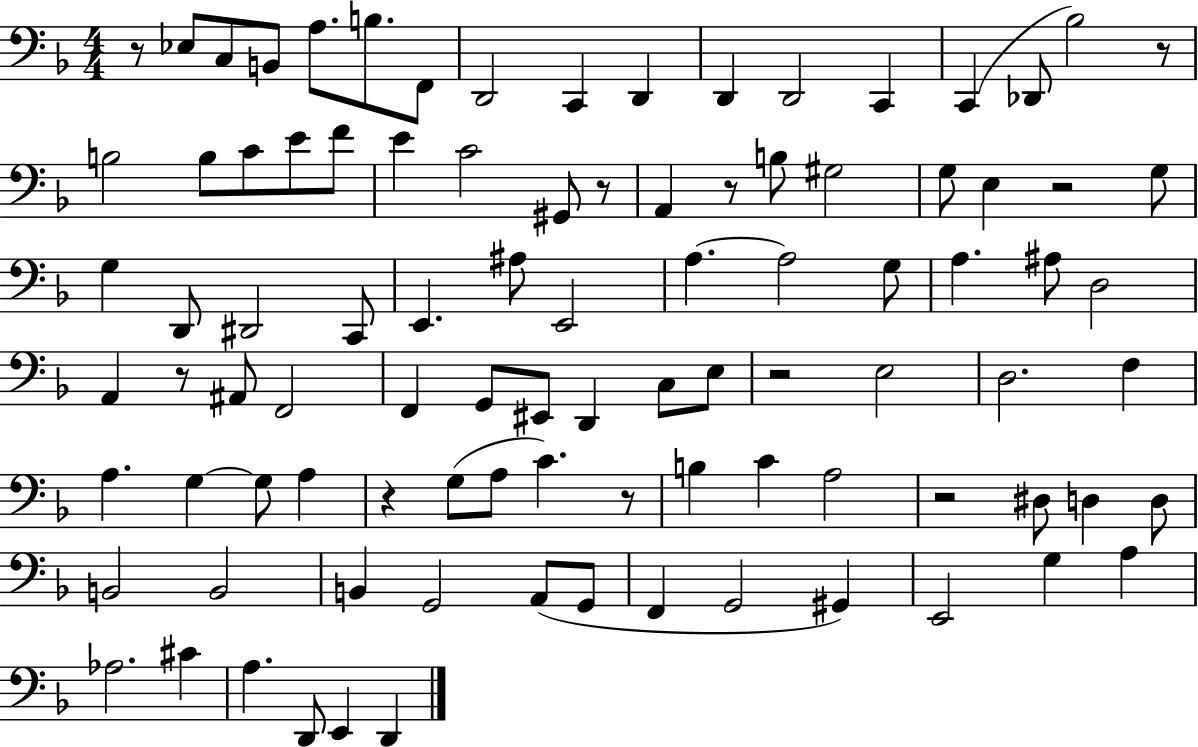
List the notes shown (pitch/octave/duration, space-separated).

R/e Eb3/e C3/e B2/e A3/e. B3/e. F2/e D2/h C2/q D2/q D2/q D2/h C2/q C2/q Db2/e Bb3/h R/e B3/h B3/e C4/e E4/e F4/e E4/q C4/h G#2/e R/e A2/q R/e B3/e G#3/h G3/e E3/q R/h G3/e G3/q D2/e D#2/h C2/e E2/q. A#3/e E2/h A3/q. A3/h G3/e A3/q. A#3/e D3/h A2/q R/e A#2/e F2/h F2/q G2/e E#2/e D2/q C3/e E3/e R/h E3/h D3/h. F3/q A3/q. G3/q G3/e A3/q R/q G3/e A3/e C4/q. R/e B3/q C4/q A3/h R/h D#3/e D3/q D3/e B2/h B2/h B2/q G2/h A2/e G2/e F2/q G2/h G#2/q E2/h G3/q A3/q Ab3/h. C#4/q A3/q. D2/e E2/q D2/q